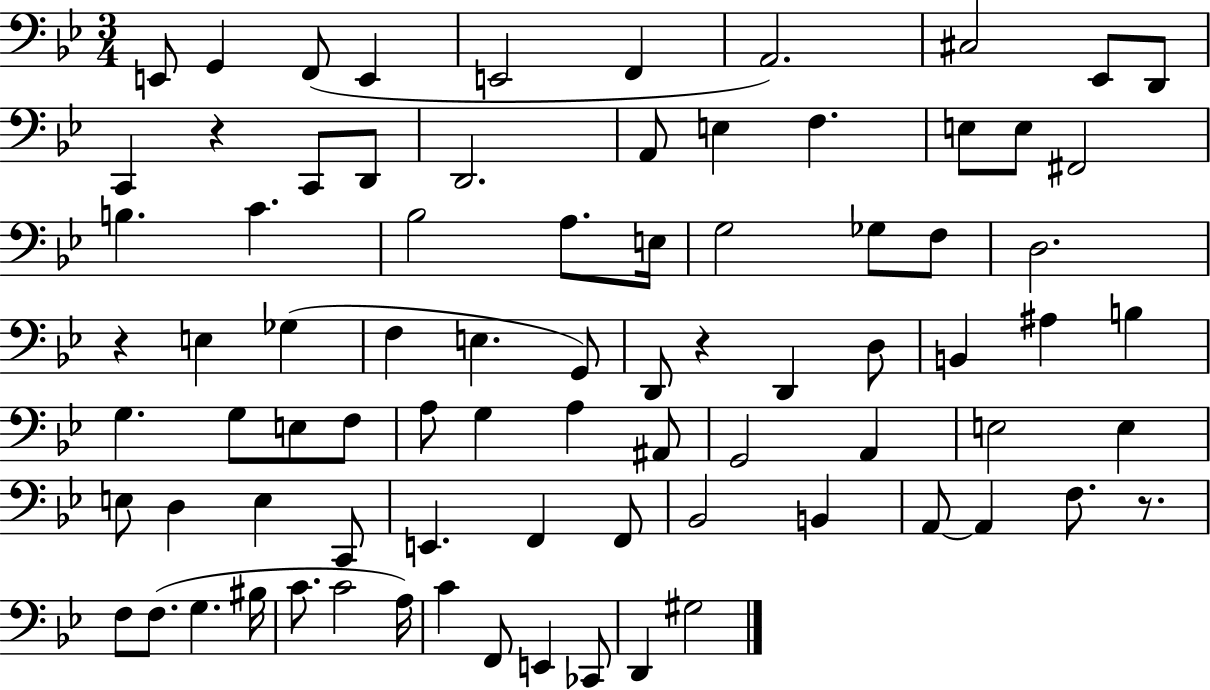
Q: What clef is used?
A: bass